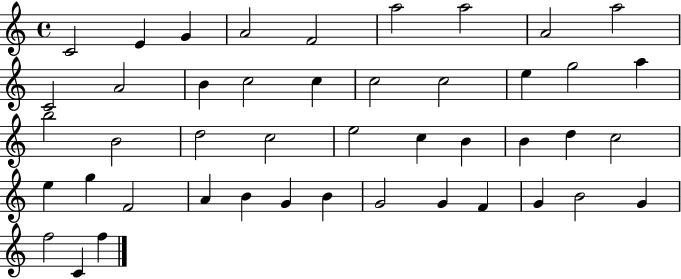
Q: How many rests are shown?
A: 0